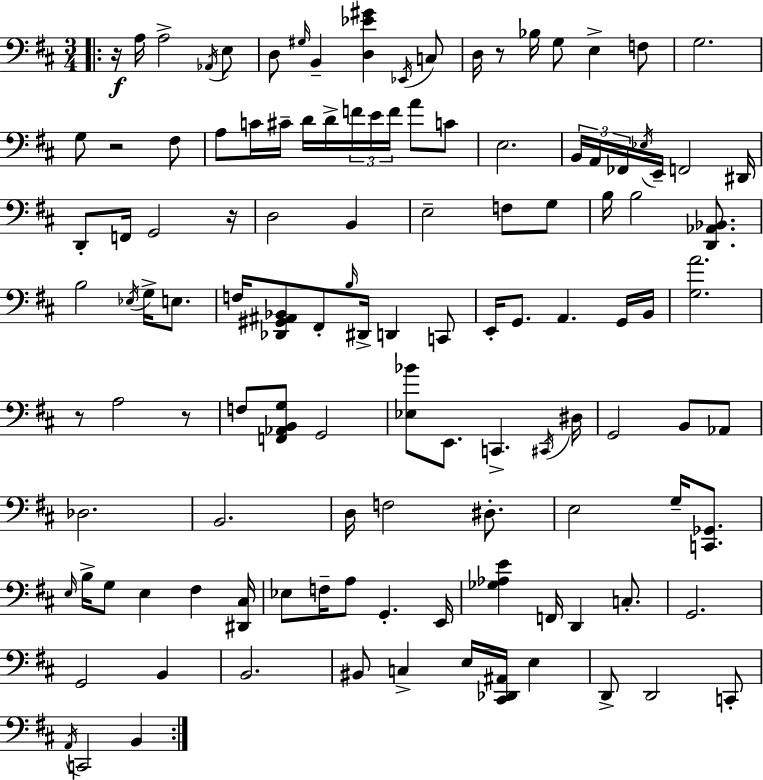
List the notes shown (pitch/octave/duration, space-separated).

R/s A3/s A3/h {Ab2/s} E3/e D3/e {G#3/s} B2/q [D3,Eb4,G#4]/q {Eb2/s} C3/e D3/s R/e Bb3/s G3/e E3/q F3/e G3/h. G3/e R/h F#3/e A3/e C4/s C#4/s D4/s D4/s 3(F4/s E4/s F4/s) A4/e C4/e E3/h. 3(B2/s A2/s Fb2/s) {Eb3/s} E2/s F2/h D#2/s D2/e F2/s G2/h R/s D3/h B2/q E3/h F3/e G3/e B3/s B3/h [D2,Ab2,Bb2]/e. B3/h {Eb3/s} G3/s E3/e. F3/s [Db2,G#2,A#2,Bb2]/e F#2/e {B3/s} D#2/s D2/q C2/e E2/s G2/e. A2/q. G2/s B2/s [G3,A4]/h. R/e A3/h R/e F3/e [F2,Ab2,B2,G3]/e G2/h [Eb3,Bb4]/e E2/e. C2/q. {C#2/s} D#3/s G2/h B2/e Ab2/e Db3/h. B2/h. D3/s F3/h D#3/e. E3/h G3/s [C2,Gb2]/e. {E3/s} B3/s G3/e E3/q F#3/q [D#2,C#3]/s Eb3/e F3/s A3/e G2/q. E2/s [Gb3,Ab3,E4]/q F2/s D2/q C3/e. G2/h. G2/h B2/q B2/h. B#2/e C3/q E3/s [C#2,Db2,A#2]/s E3/q D2/e D2/h C2/e {A2/s} C2/h B2/q